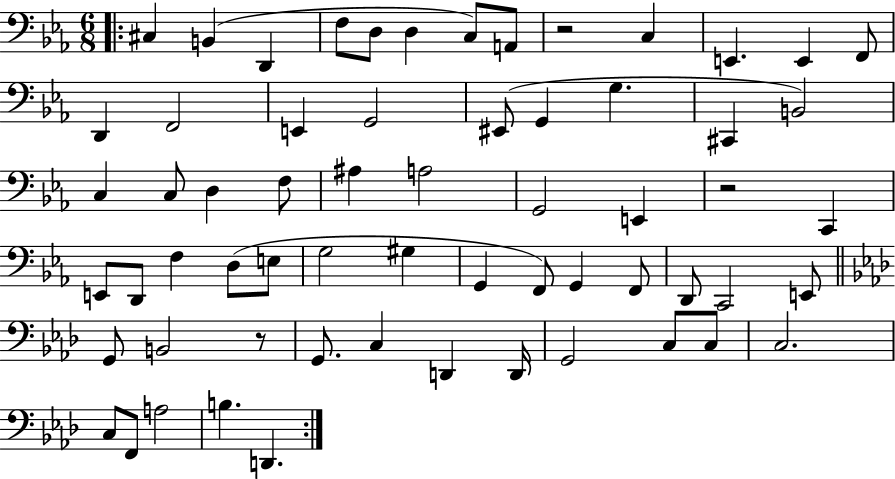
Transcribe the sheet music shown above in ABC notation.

X:1
T:
M:6/8
L:1/8
K:Eb clef=bass
|: ^C,2 (=B,,2 D,,2 | F, D, D,2 C,) =A,, | z4 C,2 | =E,,3 =E,,2 F,, |
D,,2 F,,4 | =E,,2 G,,4 | (^E,, G,,2 G,3 | ^C,,2 =B,,4) |
C,2 C, D,2 F, | ^A,2 =A,4 | G,,4 =E,,2 | z4 C,,2 |
=E,, D,, F,2 (D, =E, | G,4 ^G,2 | G,,2 F,,) G,,2 F,, | D,, C,,4 =E,, ||
K:Ab clef=bass
G,, =B,,4 z | G,,3/2 C,2 =D,,2 =D,,/2 | G,,4 C, C, | C,6 |
C, F,, =A,4 | =B,3 =D,,3 :|